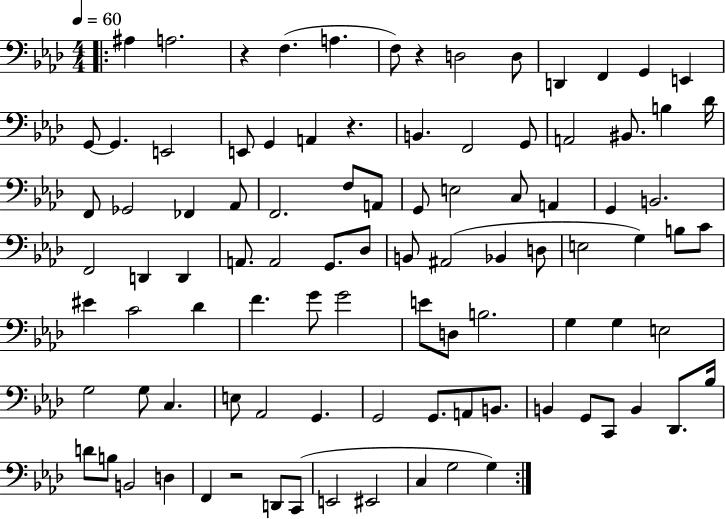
{
  \clef bass
  \numericTimeSignature
  \time 4/4
  \key aes \major
  \tempo 4 = 60
  \repeat volta 2 { \bar ".|:" ais4 a2. | r4 f4.( a4. | f8) r4 d2 d8 | d,4 f,4 g,4 e,4 | \break g,8~ g,4. e,2 | e,8 g,4 a,4 r4. | b,4. f,2 g,8 | a,2 bis,8. b4 des'16 | \break f,8 ges,2 fes,4 aes,8 | f,2. f8 a,8 | g,8 e2 c8 a,4 | g,4 b,2. | \break f,2 d,4 d,4 | a,8. a,2 g,8. des8 | b,8 ais,2( bes,4 d8 | e2 g4) b8 c'8 | \break eis'4 c'2 des'4 | f'4. g'8 g'2 | e'8 d8 b2. | g4 g4 e2 | \break g2 g8 c4. | e8 aes,2 g,4. | g,2 g,8. a,8 b,8. | b,4 g,8 c,8 b,4 des,8. bes16 | \break d'8 b8 b,2 d4 | f,4 r2 d,8 c,8( | e,2 eis,2 | c4 g2 g4) | \break }
}